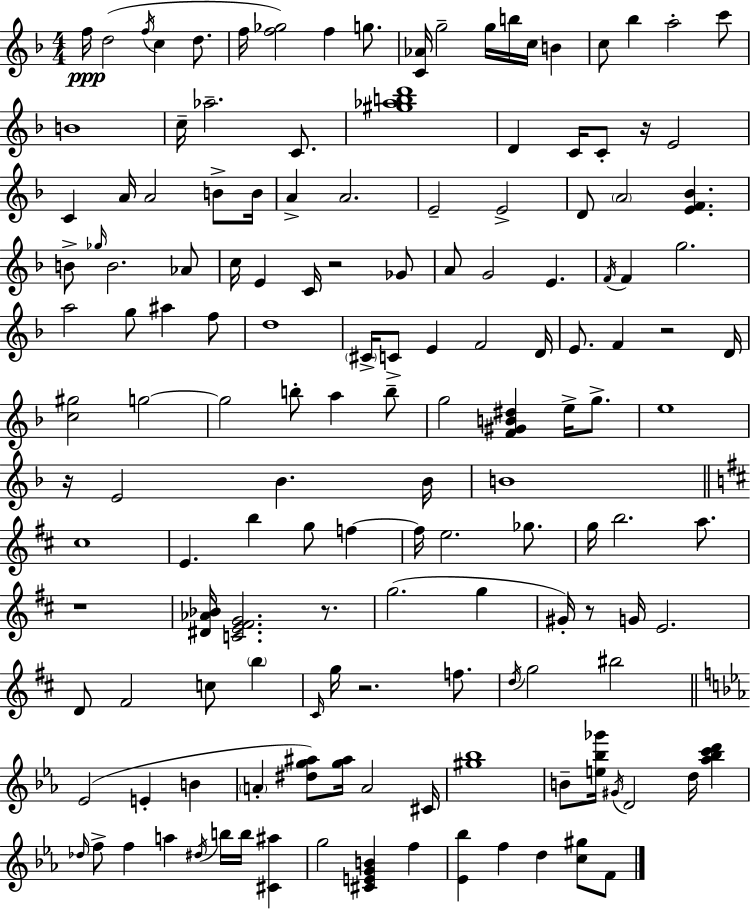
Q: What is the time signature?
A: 4/4